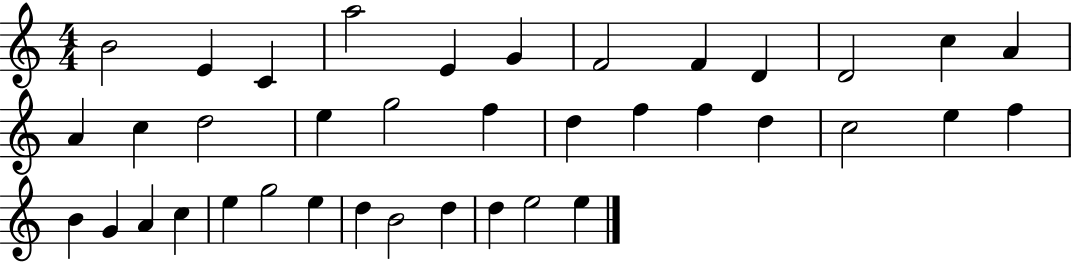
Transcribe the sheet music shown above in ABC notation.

X:1
T:
M:4/4
L:1/8
K:C
B4 E2 C2 | a4 E2 G2 | F4 F2 D2 | D4 c2 A2 |
A2 c2 d4 | e2 g4 f2 | d2 f2 f2 d2 | c4 e2 f2 |
B2 G2 A2 c2 | e2 g4 e2 | d2 B4 d2 | d2 e4 e2 |]